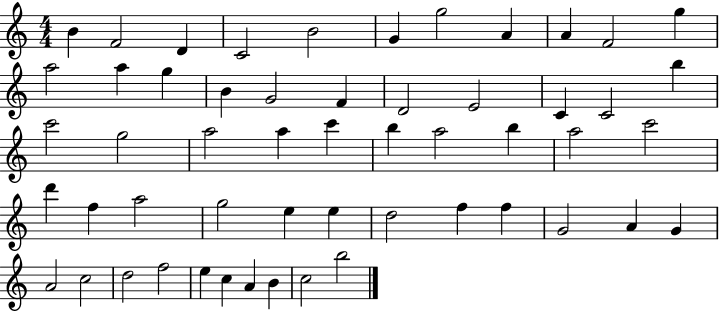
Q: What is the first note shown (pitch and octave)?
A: B4